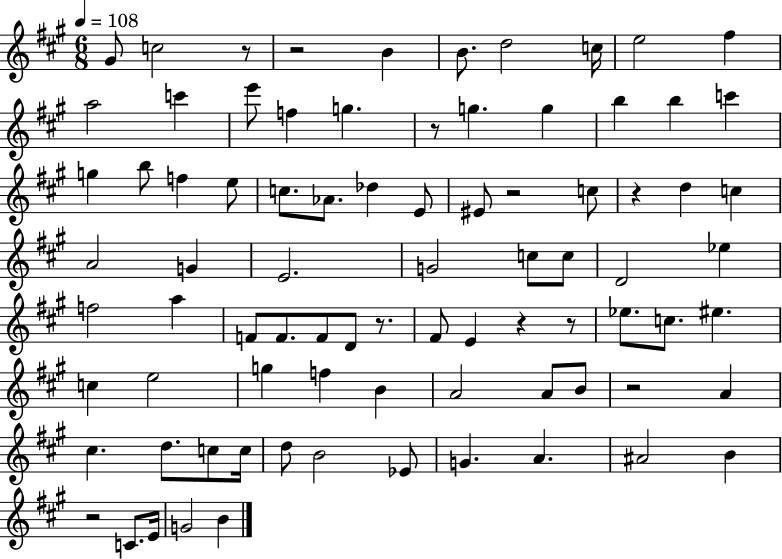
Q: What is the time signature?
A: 6/8